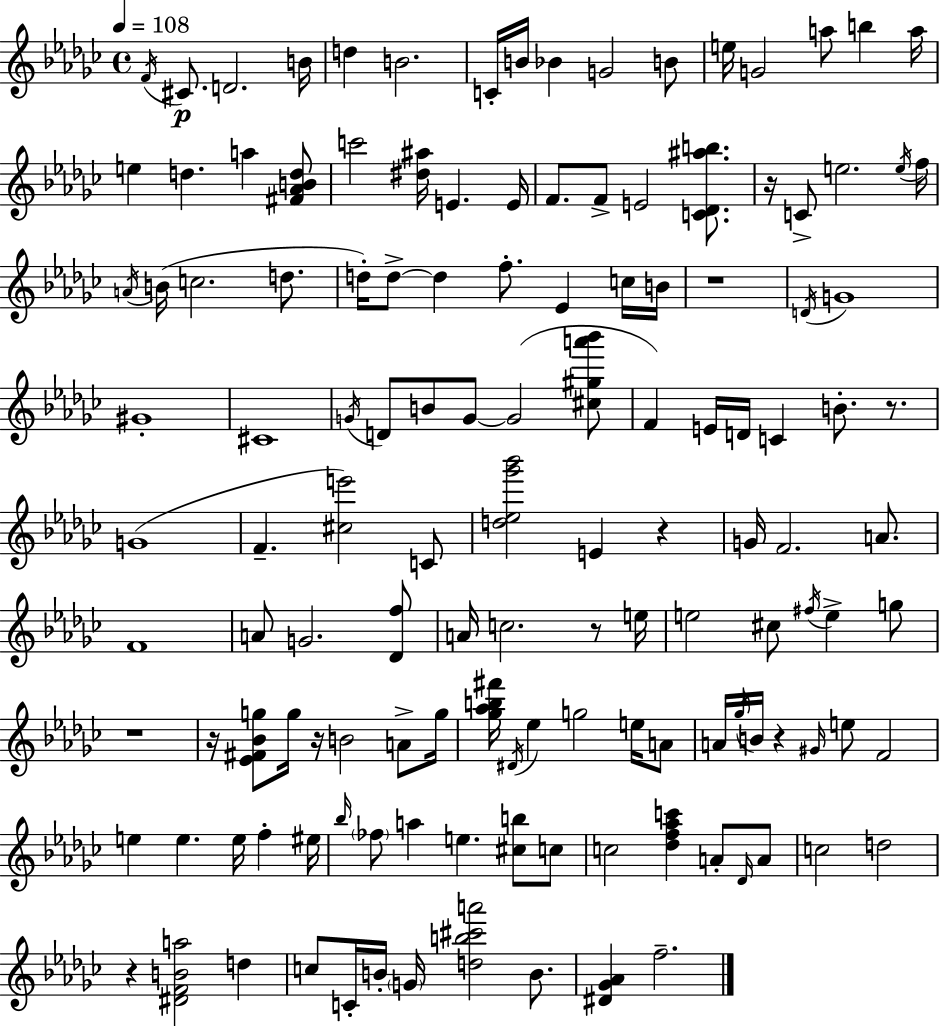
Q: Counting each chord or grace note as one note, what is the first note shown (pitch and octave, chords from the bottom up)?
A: F4